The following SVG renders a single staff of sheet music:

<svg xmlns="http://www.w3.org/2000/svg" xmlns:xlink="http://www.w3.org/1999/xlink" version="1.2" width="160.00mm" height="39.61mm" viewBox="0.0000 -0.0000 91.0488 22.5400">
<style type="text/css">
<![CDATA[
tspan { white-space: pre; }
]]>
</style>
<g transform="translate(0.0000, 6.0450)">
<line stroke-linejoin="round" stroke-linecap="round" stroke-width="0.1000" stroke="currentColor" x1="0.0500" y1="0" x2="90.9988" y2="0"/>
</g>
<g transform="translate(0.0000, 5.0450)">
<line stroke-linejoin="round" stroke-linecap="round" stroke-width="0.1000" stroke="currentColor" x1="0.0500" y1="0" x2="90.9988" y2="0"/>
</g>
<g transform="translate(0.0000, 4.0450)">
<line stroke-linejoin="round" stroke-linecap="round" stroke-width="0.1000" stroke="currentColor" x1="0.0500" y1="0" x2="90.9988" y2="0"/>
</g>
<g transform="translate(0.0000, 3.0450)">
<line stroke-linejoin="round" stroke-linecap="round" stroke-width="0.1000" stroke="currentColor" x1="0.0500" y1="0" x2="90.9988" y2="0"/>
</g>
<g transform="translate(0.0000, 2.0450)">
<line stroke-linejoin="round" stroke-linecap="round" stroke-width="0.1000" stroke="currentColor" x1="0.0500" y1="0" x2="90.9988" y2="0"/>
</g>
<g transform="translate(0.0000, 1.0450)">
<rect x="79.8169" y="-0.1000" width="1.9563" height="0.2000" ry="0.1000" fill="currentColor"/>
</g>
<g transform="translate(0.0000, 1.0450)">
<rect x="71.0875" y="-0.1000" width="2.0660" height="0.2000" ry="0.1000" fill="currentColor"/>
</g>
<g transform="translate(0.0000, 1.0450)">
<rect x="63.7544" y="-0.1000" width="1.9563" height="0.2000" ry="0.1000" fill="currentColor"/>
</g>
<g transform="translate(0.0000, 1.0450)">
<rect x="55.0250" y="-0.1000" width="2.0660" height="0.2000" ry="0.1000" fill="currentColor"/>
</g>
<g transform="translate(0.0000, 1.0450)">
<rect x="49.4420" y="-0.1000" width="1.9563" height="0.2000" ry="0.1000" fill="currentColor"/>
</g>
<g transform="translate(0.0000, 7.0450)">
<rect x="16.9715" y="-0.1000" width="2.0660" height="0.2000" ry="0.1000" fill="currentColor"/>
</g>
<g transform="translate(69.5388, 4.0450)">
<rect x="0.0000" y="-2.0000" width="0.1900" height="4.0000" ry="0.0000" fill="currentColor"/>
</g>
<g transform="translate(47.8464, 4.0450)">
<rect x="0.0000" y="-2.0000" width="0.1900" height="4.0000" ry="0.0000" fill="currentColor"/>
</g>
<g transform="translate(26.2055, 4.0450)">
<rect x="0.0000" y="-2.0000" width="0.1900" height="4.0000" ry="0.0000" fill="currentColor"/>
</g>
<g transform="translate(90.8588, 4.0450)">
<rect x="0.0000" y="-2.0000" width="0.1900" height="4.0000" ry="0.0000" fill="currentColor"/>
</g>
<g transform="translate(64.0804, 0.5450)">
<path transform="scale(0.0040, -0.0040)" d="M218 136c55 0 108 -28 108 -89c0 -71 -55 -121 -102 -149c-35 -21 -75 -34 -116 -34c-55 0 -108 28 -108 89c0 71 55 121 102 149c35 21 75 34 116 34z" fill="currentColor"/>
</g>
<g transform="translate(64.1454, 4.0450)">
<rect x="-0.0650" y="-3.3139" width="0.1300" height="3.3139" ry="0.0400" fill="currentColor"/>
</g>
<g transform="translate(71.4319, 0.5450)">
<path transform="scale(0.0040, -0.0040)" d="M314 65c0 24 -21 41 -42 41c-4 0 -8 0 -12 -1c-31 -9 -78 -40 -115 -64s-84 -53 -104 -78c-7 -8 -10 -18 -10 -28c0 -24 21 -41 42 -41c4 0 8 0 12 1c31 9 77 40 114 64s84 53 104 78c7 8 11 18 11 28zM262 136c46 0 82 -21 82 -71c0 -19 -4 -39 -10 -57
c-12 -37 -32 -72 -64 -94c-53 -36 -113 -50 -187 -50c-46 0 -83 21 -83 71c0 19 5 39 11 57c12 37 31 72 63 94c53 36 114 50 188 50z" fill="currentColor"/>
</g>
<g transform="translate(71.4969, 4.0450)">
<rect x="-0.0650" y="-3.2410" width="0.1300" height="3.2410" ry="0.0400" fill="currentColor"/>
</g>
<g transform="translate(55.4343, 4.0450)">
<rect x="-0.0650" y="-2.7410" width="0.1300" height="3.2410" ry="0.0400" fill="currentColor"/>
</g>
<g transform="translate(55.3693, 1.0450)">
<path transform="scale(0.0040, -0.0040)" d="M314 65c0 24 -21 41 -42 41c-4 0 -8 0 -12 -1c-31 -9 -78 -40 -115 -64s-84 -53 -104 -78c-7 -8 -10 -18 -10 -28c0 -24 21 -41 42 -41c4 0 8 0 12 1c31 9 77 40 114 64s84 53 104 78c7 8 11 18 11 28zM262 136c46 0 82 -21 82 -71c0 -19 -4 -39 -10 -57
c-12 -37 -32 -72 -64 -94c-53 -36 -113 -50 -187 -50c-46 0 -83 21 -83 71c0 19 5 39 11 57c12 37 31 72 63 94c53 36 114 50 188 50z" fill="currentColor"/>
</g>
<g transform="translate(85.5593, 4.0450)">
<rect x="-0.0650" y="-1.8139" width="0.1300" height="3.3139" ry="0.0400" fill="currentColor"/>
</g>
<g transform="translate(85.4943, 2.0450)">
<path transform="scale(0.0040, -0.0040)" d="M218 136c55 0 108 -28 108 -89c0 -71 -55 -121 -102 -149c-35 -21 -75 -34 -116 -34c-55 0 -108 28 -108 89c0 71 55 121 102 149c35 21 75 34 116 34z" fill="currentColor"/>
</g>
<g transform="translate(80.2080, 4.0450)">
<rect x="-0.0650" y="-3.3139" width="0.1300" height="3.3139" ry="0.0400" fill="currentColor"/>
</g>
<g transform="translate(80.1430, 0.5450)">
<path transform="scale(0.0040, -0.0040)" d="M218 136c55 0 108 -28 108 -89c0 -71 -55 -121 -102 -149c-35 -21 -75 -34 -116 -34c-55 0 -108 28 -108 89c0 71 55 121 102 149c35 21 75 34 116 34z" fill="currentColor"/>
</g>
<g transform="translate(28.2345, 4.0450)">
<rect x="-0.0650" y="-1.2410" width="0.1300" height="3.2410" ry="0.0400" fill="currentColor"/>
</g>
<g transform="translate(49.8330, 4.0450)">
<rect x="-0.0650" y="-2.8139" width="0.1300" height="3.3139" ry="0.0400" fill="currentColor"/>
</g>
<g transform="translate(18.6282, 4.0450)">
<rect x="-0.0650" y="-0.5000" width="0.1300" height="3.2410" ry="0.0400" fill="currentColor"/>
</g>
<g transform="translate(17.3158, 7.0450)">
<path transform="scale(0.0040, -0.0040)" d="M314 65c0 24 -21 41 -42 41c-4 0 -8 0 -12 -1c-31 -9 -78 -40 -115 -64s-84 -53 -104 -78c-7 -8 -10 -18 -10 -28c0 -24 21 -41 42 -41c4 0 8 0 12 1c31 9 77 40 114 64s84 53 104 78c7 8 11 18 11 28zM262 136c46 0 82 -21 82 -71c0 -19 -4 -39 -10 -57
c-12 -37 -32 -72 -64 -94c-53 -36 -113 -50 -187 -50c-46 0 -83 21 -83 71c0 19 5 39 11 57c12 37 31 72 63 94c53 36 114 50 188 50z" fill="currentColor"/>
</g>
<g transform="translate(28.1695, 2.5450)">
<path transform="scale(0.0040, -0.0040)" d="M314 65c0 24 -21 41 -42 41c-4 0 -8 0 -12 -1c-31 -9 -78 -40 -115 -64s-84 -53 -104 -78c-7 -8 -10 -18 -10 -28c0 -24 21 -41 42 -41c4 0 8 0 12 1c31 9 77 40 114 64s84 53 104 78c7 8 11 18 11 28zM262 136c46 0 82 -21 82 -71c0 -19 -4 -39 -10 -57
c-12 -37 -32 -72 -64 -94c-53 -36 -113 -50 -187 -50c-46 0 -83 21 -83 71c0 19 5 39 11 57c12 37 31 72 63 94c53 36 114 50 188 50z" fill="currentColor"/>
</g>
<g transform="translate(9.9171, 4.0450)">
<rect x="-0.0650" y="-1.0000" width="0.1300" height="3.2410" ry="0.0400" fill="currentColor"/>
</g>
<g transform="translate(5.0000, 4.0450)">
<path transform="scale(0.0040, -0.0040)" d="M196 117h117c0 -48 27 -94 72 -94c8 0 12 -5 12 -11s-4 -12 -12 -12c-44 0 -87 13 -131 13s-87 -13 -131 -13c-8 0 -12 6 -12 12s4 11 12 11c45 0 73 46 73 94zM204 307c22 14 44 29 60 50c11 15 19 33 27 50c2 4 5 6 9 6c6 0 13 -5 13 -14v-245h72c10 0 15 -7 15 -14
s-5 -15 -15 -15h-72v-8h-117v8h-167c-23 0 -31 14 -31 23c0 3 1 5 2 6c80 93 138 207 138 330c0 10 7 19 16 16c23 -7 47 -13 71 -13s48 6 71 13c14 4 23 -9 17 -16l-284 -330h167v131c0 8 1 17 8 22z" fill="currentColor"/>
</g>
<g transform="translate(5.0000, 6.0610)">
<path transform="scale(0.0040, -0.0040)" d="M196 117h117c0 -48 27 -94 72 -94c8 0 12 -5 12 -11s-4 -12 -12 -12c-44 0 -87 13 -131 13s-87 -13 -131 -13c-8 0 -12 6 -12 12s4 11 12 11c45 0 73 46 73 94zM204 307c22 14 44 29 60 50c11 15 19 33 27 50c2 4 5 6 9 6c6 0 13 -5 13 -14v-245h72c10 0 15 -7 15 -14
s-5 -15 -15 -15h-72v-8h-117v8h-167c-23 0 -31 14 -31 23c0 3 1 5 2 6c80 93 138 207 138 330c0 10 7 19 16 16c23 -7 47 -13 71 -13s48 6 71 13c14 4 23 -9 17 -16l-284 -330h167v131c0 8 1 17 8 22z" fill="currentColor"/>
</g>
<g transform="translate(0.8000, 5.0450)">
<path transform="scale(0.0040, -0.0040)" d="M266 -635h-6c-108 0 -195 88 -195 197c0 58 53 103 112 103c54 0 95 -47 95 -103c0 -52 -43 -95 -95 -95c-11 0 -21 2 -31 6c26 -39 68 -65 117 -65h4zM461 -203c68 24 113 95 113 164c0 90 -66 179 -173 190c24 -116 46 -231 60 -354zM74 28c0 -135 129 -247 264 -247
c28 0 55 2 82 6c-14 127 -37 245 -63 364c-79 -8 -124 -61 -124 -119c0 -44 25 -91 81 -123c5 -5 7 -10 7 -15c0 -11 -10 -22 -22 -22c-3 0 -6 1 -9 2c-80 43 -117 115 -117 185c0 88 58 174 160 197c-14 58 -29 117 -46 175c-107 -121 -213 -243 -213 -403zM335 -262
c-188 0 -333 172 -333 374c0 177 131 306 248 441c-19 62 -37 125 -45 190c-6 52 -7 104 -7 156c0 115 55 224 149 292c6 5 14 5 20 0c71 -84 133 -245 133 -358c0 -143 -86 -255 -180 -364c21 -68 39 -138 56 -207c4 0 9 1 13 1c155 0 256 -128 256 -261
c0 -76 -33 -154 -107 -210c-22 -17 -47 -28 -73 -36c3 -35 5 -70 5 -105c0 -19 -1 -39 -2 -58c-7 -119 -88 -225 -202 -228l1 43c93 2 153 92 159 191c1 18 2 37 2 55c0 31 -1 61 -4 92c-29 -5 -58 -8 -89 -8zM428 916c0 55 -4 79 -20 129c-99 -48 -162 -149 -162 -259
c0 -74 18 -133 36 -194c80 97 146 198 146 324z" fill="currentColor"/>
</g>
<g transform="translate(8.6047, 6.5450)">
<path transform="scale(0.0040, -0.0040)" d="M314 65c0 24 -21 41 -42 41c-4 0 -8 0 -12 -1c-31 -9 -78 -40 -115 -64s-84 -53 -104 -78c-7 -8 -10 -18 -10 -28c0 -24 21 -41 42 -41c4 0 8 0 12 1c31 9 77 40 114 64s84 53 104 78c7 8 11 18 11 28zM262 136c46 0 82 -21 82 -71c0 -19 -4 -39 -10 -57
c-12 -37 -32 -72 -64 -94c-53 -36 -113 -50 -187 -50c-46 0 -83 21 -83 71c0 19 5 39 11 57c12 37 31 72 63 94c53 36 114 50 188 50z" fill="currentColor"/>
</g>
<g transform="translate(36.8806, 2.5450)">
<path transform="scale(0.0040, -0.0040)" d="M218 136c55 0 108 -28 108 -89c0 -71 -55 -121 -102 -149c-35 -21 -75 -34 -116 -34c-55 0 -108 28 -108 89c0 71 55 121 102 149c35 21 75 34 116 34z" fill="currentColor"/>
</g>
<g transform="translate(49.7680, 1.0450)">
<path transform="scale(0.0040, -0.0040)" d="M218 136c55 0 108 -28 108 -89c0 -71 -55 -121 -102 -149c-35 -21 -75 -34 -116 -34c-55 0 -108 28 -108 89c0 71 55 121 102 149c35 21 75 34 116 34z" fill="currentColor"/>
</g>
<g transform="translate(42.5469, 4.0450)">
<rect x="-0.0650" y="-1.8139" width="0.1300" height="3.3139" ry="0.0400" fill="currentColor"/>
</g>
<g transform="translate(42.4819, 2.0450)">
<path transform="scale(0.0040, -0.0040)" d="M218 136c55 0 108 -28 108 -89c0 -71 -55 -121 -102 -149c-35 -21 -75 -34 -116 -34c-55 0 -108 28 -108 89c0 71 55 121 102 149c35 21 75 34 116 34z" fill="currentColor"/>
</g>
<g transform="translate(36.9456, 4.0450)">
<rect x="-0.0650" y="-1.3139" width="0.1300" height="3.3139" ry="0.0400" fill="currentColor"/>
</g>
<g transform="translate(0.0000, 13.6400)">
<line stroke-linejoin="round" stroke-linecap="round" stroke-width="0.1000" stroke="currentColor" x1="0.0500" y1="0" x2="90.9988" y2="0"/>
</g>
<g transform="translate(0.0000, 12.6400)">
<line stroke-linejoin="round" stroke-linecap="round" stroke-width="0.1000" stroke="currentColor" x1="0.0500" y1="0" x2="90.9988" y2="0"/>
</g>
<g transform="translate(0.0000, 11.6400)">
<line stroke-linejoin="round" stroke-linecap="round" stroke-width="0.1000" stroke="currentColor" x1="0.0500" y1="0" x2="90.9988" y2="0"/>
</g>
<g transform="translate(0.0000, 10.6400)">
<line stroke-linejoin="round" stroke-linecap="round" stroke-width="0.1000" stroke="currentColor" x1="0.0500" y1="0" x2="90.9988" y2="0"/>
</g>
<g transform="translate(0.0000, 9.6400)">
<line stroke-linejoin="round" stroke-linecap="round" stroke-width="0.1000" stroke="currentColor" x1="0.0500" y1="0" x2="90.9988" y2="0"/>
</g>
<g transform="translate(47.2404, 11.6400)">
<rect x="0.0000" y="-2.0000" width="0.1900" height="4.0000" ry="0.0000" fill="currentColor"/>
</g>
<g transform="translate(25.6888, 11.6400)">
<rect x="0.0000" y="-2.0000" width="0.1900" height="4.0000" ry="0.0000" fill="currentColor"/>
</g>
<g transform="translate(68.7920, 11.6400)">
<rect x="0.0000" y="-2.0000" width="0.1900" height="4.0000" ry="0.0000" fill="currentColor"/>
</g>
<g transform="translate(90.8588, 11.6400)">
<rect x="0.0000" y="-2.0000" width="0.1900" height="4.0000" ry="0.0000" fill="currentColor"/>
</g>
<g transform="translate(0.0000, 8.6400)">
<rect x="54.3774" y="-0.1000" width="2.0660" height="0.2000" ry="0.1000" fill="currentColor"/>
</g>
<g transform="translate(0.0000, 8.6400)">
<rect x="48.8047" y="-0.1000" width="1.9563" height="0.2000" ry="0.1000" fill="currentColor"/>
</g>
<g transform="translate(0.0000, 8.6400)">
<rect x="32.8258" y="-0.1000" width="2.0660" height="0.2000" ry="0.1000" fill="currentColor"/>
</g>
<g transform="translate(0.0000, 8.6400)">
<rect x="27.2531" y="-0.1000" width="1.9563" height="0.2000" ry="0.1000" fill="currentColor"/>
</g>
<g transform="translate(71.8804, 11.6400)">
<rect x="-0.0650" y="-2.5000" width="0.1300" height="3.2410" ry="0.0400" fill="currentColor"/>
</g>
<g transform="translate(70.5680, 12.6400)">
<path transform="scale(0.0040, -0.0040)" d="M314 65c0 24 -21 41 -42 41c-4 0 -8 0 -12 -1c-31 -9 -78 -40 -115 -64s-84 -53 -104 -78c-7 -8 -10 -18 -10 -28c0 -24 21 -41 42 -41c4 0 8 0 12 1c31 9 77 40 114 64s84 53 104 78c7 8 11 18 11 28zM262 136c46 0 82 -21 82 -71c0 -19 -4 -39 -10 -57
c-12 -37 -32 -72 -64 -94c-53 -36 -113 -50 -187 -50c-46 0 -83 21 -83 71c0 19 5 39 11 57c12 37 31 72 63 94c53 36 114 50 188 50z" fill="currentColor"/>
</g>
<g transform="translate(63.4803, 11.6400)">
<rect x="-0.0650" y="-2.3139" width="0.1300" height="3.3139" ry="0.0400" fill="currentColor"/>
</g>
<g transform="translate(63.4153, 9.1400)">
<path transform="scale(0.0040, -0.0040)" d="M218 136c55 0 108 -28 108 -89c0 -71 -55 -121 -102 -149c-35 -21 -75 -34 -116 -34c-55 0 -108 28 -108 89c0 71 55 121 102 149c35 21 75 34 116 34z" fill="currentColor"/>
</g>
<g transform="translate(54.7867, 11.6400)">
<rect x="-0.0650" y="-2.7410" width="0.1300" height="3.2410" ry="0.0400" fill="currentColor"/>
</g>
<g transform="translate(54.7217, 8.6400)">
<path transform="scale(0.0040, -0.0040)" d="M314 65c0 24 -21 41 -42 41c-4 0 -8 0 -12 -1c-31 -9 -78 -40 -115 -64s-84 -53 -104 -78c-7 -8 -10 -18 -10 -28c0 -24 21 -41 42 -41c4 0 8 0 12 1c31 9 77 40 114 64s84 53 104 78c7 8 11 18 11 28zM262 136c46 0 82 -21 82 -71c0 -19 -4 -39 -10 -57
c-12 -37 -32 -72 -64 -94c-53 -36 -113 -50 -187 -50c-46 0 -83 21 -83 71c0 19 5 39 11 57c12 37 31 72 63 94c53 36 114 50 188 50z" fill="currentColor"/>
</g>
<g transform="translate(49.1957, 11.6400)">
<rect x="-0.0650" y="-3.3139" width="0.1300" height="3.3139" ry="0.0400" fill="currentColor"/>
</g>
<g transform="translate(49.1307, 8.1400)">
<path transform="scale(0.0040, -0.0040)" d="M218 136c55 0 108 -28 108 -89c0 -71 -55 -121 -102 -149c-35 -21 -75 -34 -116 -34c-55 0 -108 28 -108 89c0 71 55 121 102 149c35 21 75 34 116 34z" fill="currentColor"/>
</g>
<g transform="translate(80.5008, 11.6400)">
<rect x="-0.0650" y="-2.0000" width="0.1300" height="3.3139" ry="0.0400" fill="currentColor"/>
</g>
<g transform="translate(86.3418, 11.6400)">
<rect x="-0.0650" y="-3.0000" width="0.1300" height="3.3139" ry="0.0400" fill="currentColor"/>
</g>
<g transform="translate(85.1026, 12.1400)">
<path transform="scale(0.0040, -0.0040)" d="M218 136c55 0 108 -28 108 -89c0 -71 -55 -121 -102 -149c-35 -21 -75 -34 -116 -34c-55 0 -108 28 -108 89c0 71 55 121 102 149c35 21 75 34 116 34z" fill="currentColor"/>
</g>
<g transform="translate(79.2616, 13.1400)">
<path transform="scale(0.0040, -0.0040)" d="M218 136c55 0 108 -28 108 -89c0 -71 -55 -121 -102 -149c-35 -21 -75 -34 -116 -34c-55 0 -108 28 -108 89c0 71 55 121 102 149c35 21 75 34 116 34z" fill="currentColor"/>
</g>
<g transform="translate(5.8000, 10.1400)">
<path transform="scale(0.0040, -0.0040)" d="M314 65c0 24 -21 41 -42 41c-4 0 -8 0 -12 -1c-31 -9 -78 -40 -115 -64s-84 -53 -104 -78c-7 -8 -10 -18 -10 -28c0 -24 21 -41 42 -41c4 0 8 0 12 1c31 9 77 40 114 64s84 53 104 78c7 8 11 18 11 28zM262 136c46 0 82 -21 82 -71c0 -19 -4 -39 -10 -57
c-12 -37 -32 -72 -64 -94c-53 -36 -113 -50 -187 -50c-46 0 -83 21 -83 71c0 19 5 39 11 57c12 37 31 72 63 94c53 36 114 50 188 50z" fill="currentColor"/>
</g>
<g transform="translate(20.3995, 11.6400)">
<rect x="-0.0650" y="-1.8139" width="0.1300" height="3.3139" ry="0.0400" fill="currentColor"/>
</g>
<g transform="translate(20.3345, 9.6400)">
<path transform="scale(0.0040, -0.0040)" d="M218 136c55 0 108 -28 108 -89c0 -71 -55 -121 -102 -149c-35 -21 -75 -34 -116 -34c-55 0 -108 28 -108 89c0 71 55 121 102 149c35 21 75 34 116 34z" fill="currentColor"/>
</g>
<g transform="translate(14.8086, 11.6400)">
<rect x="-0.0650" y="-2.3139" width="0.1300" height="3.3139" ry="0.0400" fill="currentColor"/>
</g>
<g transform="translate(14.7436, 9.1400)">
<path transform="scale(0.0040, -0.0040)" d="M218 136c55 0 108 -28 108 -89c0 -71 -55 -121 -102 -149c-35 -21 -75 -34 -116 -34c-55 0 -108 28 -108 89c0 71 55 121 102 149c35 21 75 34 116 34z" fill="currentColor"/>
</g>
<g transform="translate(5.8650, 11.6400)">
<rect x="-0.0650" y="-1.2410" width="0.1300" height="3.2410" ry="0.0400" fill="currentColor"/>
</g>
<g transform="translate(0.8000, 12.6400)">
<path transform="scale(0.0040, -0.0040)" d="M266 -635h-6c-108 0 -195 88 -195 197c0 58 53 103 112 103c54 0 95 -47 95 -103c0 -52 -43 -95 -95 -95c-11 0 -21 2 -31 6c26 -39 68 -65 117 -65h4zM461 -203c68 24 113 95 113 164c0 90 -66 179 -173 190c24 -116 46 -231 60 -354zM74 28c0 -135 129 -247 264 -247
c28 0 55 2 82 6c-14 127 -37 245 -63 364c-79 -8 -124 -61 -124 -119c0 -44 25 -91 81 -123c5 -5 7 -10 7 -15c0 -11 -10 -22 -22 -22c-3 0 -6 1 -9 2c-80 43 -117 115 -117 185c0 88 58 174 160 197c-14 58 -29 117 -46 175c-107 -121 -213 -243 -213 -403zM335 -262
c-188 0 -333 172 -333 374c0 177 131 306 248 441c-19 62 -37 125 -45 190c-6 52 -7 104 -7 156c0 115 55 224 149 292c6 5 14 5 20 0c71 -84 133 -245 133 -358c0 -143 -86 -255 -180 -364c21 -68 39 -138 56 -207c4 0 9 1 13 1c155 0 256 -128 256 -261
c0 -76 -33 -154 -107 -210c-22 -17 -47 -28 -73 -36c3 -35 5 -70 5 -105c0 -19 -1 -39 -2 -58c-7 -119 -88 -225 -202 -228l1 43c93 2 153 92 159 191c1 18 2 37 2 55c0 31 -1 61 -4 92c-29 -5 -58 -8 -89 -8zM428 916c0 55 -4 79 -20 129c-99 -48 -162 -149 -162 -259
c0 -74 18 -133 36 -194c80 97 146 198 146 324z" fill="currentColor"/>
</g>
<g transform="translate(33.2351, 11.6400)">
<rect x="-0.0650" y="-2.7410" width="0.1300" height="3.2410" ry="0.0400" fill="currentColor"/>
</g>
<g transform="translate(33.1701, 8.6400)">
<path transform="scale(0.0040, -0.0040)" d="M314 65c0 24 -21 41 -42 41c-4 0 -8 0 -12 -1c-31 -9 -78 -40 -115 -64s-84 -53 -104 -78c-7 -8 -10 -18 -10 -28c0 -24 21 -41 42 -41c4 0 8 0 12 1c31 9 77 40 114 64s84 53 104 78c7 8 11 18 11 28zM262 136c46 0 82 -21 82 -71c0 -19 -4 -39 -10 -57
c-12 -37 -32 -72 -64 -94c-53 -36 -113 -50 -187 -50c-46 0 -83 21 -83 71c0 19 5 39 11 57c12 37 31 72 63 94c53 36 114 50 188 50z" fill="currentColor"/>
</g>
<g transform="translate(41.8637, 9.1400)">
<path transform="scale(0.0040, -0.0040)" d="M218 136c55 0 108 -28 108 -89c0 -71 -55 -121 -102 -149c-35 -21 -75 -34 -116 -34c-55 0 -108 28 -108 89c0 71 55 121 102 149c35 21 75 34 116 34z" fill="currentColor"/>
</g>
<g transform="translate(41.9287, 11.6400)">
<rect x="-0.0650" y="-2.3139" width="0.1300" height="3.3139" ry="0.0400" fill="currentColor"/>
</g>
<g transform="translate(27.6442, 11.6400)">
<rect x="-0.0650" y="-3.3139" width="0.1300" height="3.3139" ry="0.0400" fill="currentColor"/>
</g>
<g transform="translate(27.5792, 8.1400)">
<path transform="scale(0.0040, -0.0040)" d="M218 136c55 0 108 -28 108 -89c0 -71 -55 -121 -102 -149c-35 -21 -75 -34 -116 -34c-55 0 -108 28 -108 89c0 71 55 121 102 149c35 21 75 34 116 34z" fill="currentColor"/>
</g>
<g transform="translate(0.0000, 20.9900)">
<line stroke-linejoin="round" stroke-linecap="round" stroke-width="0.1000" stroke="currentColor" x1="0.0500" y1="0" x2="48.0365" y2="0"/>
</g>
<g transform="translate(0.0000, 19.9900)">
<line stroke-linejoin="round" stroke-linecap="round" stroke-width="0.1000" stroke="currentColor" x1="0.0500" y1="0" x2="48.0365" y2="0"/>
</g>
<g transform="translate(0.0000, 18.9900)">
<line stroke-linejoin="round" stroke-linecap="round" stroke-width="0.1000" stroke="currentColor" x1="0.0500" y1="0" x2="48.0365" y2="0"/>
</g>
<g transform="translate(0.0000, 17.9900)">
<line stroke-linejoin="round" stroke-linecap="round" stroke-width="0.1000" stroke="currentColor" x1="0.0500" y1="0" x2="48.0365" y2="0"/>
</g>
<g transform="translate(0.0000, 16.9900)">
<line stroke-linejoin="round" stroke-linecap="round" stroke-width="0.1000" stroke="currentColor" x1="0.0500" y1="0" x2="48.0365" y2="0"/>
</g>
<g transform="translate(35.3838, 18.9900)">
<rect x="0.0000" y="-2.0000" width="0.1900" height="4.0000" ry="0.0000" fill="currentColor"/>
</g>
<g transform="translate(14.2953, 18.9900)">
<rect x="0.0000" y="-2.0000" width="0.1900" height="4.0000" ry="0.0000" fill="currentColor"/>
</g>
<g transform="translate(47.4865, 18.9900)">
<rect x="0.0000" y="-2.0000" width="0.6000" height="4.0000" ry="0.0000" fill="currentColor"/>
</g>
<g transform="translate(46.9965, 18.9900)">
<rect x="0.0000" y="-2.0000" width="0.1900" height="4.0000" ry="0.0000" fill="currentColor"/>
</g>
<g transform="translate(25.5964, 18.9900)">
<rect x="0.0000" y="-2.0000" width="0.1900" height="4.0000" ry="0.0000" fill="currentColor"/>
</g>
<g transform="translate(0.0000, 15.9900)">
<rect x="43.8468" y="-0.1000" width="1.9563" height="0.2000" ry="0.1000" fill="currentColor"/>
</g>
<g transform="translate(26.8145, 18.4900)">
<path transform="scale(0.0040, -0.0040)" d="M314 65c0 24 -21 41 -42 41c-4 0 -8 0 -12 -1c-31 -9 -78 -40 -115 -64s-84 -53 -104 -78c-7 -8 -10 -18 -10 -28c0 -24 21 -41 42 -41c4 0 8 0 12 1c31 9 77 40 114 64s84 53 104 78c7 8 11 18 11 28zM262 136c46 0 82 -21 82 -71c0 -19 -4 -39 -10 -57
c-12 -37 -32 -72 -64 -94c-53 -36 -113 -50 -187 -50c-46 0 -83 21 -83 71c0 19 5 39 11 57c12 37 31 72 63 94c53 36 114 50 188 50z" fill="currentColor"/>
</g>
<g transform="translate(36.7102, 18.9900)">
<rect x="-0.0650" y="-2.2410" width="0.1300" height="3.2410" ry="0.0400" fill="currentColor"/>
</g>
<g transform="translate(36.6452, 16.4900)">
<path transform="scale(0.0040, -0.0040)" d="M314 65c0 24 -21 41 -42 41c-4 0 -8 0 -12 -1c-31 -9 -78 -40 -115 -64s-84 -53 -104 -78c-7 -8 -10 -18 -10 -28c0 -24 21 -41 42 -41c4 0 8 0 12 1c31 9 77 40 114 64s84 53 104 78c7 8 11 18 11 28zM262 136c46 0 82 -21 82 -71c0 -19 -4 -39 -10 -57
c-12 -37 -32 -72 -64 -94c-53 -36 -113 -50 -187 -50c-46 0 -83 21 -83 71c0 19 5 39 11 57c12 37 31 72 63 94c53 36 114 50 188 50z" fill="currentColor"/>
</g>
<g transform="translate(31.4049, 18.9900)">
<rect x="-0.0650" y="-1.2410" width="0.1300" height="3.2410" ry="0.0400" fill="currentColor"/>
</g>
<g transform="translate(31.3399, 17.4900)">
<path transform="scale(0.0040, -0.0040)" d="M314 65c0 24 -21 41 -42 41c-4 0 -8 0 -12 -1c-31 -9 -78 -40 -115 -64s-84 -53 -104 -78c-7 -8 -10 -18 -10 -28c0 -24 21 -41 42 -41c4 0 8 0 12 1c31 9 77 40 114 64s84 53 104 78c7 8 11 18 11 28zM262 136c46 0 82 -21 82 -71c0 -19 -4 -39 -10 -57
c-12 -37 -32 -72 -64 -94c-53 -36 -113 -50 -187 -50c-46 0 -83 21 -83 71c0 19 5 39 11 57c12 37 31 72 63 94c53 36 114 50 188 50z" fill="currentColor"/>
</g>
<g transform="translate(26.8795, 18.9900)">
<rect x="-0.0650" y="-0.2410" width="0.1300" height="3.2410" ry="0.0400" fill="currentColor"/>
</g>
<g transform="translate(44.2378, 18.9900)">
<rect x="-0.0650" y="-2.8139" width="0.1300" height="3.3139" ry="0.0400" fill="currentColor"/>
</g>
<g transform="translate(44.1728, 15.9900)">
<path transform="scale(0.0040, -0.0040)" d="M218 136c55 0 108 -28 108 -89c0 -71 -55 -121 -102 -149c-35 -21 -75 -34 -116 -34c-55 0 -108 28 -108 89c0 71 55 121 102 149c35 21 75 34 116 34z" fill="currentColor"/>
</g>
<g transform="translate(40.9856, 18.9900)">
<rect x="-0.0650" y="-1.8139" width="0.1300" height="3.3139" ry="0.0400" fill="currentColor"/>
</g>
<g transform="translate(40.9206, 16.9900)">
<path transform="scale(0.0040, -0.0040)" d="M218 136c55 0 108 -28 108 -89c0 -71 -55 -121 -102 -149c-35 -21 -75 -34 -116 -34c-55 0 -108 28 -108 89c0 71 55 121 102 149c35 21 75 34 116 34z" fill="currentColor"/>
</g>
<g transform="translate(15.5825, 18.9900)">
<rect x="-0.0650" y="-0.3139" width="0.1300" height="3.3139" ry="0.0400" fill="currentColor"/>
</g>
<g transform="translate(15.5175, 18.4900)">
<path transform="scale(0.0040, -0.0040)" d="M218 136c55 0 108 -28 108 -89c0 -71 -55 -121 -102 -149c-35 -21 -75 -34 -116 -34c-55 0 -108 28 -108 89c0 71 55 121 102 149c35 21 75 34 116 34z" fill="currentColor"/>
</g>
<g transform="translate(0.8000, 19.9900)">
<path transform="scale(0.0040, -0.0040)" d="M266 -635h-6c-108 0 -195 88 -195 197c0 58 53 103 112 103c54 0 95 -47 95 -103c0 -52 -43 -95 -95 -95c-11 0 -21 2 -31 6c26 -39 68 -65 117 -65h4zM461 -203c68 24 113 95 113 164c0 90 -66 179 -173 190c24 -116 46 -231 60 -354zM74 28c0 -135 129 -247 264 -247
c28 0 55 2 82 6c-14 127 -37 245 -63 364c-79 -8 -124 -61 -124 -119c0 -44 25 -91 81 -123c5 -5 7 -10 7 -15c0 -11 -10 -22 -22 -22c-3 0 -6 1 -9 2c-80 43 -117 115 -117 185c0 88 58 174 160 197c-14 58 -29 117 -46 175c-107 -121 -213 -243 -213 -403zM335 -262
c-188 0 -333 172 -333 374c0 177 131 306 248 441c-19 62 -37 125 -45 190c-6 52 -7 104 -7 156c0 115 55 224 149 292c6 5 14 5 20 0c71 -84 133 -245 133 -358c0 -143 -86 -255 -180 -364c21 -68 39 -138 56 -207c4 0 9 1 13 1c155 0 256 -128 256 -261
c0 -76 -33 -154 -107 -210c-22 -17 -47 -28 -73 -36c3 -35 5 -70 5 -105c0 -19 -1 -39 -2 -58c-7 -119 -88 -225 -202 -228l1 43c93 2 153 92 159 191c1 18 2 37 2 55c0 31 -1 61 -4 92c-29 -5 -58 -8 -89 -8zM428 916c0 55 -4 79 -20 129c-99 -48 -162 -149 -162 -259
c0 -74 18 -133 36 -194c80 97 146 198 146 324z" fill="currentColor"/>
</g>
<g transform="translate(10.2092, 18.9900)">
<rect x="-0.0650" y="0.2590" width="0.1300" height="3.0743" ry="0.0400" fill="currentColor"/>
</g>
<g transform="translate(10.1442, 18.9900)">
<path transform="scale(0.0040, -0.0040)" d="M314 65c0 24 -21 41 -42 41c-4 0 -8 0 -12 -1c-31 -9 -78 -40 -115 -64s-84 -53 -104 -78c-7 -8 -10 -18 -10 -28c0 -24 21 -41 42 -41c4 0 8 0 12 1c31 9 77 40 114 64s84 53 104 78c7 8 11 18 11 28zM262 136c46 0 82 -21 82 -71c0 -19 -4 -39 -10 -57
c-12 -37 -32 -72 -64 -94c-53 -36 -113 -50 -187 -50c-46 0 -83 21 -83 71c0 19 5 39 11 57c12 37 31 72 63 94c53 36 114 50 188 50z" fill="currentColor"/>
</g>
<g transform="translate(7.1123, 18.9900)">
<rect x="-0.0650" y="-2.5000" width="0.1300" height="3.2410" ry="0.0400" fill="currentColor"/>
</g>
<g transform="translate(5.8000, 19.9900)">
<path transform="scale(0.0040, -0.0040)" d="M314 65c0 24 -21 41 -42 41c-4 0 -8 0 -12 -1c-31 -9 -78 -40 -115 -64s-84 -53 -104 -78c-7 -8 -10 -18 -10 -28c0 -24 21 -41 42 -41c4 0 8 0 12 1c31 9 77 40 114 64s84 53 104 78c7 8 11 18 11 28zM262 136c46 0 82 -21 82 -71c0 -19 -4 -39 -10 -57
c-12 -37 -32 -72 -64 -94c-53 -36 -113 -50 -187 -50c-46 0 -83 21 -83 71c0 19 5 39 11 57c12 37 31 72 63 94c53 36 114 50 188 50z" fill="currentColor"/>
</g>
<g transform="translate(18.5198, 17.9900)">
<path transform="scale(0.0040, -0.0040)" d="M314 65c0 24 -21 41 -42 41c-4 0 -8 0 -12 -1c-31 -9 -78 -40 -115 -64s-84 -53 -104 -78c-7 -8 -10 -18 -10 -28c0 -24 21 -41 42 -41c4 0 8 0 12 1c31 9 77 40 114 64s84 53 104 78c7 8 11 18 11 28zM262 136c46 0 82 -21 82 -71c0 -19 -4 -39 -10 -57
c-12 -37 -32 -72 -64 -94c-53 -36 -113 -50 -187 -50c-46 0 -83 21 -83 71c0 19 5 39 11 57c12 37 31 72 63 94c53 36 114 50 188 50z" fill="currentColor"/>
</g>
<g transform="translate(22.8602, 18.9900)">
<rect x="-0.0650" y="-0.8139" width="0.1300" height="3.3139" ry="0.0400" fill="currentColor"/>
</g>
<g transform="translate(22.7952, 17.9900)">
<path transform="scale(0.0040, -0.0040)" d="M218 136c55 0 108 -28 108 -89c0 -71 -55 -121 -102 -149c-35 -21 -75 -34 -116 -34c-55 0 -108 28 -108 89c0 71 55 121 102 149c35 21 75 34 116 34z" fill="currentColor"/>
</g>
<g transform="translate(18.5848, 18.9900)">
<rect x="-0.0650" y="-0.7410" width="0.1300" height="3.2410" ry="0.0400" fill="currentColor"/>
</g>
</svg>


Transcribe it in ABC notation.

X:1
T:
M:4/4
L:1/8
K:C
D4 C4 | e4 e2 f2 | a2 a4 b2 | b4 b2 f2 |
e4 g2 f2 | b2 a4 g2 | b2 a4 g2 | G4 F2 A2 |
G4 B4 | c2 d4 d2 | c4 e4 | g4 f2 a2 |]